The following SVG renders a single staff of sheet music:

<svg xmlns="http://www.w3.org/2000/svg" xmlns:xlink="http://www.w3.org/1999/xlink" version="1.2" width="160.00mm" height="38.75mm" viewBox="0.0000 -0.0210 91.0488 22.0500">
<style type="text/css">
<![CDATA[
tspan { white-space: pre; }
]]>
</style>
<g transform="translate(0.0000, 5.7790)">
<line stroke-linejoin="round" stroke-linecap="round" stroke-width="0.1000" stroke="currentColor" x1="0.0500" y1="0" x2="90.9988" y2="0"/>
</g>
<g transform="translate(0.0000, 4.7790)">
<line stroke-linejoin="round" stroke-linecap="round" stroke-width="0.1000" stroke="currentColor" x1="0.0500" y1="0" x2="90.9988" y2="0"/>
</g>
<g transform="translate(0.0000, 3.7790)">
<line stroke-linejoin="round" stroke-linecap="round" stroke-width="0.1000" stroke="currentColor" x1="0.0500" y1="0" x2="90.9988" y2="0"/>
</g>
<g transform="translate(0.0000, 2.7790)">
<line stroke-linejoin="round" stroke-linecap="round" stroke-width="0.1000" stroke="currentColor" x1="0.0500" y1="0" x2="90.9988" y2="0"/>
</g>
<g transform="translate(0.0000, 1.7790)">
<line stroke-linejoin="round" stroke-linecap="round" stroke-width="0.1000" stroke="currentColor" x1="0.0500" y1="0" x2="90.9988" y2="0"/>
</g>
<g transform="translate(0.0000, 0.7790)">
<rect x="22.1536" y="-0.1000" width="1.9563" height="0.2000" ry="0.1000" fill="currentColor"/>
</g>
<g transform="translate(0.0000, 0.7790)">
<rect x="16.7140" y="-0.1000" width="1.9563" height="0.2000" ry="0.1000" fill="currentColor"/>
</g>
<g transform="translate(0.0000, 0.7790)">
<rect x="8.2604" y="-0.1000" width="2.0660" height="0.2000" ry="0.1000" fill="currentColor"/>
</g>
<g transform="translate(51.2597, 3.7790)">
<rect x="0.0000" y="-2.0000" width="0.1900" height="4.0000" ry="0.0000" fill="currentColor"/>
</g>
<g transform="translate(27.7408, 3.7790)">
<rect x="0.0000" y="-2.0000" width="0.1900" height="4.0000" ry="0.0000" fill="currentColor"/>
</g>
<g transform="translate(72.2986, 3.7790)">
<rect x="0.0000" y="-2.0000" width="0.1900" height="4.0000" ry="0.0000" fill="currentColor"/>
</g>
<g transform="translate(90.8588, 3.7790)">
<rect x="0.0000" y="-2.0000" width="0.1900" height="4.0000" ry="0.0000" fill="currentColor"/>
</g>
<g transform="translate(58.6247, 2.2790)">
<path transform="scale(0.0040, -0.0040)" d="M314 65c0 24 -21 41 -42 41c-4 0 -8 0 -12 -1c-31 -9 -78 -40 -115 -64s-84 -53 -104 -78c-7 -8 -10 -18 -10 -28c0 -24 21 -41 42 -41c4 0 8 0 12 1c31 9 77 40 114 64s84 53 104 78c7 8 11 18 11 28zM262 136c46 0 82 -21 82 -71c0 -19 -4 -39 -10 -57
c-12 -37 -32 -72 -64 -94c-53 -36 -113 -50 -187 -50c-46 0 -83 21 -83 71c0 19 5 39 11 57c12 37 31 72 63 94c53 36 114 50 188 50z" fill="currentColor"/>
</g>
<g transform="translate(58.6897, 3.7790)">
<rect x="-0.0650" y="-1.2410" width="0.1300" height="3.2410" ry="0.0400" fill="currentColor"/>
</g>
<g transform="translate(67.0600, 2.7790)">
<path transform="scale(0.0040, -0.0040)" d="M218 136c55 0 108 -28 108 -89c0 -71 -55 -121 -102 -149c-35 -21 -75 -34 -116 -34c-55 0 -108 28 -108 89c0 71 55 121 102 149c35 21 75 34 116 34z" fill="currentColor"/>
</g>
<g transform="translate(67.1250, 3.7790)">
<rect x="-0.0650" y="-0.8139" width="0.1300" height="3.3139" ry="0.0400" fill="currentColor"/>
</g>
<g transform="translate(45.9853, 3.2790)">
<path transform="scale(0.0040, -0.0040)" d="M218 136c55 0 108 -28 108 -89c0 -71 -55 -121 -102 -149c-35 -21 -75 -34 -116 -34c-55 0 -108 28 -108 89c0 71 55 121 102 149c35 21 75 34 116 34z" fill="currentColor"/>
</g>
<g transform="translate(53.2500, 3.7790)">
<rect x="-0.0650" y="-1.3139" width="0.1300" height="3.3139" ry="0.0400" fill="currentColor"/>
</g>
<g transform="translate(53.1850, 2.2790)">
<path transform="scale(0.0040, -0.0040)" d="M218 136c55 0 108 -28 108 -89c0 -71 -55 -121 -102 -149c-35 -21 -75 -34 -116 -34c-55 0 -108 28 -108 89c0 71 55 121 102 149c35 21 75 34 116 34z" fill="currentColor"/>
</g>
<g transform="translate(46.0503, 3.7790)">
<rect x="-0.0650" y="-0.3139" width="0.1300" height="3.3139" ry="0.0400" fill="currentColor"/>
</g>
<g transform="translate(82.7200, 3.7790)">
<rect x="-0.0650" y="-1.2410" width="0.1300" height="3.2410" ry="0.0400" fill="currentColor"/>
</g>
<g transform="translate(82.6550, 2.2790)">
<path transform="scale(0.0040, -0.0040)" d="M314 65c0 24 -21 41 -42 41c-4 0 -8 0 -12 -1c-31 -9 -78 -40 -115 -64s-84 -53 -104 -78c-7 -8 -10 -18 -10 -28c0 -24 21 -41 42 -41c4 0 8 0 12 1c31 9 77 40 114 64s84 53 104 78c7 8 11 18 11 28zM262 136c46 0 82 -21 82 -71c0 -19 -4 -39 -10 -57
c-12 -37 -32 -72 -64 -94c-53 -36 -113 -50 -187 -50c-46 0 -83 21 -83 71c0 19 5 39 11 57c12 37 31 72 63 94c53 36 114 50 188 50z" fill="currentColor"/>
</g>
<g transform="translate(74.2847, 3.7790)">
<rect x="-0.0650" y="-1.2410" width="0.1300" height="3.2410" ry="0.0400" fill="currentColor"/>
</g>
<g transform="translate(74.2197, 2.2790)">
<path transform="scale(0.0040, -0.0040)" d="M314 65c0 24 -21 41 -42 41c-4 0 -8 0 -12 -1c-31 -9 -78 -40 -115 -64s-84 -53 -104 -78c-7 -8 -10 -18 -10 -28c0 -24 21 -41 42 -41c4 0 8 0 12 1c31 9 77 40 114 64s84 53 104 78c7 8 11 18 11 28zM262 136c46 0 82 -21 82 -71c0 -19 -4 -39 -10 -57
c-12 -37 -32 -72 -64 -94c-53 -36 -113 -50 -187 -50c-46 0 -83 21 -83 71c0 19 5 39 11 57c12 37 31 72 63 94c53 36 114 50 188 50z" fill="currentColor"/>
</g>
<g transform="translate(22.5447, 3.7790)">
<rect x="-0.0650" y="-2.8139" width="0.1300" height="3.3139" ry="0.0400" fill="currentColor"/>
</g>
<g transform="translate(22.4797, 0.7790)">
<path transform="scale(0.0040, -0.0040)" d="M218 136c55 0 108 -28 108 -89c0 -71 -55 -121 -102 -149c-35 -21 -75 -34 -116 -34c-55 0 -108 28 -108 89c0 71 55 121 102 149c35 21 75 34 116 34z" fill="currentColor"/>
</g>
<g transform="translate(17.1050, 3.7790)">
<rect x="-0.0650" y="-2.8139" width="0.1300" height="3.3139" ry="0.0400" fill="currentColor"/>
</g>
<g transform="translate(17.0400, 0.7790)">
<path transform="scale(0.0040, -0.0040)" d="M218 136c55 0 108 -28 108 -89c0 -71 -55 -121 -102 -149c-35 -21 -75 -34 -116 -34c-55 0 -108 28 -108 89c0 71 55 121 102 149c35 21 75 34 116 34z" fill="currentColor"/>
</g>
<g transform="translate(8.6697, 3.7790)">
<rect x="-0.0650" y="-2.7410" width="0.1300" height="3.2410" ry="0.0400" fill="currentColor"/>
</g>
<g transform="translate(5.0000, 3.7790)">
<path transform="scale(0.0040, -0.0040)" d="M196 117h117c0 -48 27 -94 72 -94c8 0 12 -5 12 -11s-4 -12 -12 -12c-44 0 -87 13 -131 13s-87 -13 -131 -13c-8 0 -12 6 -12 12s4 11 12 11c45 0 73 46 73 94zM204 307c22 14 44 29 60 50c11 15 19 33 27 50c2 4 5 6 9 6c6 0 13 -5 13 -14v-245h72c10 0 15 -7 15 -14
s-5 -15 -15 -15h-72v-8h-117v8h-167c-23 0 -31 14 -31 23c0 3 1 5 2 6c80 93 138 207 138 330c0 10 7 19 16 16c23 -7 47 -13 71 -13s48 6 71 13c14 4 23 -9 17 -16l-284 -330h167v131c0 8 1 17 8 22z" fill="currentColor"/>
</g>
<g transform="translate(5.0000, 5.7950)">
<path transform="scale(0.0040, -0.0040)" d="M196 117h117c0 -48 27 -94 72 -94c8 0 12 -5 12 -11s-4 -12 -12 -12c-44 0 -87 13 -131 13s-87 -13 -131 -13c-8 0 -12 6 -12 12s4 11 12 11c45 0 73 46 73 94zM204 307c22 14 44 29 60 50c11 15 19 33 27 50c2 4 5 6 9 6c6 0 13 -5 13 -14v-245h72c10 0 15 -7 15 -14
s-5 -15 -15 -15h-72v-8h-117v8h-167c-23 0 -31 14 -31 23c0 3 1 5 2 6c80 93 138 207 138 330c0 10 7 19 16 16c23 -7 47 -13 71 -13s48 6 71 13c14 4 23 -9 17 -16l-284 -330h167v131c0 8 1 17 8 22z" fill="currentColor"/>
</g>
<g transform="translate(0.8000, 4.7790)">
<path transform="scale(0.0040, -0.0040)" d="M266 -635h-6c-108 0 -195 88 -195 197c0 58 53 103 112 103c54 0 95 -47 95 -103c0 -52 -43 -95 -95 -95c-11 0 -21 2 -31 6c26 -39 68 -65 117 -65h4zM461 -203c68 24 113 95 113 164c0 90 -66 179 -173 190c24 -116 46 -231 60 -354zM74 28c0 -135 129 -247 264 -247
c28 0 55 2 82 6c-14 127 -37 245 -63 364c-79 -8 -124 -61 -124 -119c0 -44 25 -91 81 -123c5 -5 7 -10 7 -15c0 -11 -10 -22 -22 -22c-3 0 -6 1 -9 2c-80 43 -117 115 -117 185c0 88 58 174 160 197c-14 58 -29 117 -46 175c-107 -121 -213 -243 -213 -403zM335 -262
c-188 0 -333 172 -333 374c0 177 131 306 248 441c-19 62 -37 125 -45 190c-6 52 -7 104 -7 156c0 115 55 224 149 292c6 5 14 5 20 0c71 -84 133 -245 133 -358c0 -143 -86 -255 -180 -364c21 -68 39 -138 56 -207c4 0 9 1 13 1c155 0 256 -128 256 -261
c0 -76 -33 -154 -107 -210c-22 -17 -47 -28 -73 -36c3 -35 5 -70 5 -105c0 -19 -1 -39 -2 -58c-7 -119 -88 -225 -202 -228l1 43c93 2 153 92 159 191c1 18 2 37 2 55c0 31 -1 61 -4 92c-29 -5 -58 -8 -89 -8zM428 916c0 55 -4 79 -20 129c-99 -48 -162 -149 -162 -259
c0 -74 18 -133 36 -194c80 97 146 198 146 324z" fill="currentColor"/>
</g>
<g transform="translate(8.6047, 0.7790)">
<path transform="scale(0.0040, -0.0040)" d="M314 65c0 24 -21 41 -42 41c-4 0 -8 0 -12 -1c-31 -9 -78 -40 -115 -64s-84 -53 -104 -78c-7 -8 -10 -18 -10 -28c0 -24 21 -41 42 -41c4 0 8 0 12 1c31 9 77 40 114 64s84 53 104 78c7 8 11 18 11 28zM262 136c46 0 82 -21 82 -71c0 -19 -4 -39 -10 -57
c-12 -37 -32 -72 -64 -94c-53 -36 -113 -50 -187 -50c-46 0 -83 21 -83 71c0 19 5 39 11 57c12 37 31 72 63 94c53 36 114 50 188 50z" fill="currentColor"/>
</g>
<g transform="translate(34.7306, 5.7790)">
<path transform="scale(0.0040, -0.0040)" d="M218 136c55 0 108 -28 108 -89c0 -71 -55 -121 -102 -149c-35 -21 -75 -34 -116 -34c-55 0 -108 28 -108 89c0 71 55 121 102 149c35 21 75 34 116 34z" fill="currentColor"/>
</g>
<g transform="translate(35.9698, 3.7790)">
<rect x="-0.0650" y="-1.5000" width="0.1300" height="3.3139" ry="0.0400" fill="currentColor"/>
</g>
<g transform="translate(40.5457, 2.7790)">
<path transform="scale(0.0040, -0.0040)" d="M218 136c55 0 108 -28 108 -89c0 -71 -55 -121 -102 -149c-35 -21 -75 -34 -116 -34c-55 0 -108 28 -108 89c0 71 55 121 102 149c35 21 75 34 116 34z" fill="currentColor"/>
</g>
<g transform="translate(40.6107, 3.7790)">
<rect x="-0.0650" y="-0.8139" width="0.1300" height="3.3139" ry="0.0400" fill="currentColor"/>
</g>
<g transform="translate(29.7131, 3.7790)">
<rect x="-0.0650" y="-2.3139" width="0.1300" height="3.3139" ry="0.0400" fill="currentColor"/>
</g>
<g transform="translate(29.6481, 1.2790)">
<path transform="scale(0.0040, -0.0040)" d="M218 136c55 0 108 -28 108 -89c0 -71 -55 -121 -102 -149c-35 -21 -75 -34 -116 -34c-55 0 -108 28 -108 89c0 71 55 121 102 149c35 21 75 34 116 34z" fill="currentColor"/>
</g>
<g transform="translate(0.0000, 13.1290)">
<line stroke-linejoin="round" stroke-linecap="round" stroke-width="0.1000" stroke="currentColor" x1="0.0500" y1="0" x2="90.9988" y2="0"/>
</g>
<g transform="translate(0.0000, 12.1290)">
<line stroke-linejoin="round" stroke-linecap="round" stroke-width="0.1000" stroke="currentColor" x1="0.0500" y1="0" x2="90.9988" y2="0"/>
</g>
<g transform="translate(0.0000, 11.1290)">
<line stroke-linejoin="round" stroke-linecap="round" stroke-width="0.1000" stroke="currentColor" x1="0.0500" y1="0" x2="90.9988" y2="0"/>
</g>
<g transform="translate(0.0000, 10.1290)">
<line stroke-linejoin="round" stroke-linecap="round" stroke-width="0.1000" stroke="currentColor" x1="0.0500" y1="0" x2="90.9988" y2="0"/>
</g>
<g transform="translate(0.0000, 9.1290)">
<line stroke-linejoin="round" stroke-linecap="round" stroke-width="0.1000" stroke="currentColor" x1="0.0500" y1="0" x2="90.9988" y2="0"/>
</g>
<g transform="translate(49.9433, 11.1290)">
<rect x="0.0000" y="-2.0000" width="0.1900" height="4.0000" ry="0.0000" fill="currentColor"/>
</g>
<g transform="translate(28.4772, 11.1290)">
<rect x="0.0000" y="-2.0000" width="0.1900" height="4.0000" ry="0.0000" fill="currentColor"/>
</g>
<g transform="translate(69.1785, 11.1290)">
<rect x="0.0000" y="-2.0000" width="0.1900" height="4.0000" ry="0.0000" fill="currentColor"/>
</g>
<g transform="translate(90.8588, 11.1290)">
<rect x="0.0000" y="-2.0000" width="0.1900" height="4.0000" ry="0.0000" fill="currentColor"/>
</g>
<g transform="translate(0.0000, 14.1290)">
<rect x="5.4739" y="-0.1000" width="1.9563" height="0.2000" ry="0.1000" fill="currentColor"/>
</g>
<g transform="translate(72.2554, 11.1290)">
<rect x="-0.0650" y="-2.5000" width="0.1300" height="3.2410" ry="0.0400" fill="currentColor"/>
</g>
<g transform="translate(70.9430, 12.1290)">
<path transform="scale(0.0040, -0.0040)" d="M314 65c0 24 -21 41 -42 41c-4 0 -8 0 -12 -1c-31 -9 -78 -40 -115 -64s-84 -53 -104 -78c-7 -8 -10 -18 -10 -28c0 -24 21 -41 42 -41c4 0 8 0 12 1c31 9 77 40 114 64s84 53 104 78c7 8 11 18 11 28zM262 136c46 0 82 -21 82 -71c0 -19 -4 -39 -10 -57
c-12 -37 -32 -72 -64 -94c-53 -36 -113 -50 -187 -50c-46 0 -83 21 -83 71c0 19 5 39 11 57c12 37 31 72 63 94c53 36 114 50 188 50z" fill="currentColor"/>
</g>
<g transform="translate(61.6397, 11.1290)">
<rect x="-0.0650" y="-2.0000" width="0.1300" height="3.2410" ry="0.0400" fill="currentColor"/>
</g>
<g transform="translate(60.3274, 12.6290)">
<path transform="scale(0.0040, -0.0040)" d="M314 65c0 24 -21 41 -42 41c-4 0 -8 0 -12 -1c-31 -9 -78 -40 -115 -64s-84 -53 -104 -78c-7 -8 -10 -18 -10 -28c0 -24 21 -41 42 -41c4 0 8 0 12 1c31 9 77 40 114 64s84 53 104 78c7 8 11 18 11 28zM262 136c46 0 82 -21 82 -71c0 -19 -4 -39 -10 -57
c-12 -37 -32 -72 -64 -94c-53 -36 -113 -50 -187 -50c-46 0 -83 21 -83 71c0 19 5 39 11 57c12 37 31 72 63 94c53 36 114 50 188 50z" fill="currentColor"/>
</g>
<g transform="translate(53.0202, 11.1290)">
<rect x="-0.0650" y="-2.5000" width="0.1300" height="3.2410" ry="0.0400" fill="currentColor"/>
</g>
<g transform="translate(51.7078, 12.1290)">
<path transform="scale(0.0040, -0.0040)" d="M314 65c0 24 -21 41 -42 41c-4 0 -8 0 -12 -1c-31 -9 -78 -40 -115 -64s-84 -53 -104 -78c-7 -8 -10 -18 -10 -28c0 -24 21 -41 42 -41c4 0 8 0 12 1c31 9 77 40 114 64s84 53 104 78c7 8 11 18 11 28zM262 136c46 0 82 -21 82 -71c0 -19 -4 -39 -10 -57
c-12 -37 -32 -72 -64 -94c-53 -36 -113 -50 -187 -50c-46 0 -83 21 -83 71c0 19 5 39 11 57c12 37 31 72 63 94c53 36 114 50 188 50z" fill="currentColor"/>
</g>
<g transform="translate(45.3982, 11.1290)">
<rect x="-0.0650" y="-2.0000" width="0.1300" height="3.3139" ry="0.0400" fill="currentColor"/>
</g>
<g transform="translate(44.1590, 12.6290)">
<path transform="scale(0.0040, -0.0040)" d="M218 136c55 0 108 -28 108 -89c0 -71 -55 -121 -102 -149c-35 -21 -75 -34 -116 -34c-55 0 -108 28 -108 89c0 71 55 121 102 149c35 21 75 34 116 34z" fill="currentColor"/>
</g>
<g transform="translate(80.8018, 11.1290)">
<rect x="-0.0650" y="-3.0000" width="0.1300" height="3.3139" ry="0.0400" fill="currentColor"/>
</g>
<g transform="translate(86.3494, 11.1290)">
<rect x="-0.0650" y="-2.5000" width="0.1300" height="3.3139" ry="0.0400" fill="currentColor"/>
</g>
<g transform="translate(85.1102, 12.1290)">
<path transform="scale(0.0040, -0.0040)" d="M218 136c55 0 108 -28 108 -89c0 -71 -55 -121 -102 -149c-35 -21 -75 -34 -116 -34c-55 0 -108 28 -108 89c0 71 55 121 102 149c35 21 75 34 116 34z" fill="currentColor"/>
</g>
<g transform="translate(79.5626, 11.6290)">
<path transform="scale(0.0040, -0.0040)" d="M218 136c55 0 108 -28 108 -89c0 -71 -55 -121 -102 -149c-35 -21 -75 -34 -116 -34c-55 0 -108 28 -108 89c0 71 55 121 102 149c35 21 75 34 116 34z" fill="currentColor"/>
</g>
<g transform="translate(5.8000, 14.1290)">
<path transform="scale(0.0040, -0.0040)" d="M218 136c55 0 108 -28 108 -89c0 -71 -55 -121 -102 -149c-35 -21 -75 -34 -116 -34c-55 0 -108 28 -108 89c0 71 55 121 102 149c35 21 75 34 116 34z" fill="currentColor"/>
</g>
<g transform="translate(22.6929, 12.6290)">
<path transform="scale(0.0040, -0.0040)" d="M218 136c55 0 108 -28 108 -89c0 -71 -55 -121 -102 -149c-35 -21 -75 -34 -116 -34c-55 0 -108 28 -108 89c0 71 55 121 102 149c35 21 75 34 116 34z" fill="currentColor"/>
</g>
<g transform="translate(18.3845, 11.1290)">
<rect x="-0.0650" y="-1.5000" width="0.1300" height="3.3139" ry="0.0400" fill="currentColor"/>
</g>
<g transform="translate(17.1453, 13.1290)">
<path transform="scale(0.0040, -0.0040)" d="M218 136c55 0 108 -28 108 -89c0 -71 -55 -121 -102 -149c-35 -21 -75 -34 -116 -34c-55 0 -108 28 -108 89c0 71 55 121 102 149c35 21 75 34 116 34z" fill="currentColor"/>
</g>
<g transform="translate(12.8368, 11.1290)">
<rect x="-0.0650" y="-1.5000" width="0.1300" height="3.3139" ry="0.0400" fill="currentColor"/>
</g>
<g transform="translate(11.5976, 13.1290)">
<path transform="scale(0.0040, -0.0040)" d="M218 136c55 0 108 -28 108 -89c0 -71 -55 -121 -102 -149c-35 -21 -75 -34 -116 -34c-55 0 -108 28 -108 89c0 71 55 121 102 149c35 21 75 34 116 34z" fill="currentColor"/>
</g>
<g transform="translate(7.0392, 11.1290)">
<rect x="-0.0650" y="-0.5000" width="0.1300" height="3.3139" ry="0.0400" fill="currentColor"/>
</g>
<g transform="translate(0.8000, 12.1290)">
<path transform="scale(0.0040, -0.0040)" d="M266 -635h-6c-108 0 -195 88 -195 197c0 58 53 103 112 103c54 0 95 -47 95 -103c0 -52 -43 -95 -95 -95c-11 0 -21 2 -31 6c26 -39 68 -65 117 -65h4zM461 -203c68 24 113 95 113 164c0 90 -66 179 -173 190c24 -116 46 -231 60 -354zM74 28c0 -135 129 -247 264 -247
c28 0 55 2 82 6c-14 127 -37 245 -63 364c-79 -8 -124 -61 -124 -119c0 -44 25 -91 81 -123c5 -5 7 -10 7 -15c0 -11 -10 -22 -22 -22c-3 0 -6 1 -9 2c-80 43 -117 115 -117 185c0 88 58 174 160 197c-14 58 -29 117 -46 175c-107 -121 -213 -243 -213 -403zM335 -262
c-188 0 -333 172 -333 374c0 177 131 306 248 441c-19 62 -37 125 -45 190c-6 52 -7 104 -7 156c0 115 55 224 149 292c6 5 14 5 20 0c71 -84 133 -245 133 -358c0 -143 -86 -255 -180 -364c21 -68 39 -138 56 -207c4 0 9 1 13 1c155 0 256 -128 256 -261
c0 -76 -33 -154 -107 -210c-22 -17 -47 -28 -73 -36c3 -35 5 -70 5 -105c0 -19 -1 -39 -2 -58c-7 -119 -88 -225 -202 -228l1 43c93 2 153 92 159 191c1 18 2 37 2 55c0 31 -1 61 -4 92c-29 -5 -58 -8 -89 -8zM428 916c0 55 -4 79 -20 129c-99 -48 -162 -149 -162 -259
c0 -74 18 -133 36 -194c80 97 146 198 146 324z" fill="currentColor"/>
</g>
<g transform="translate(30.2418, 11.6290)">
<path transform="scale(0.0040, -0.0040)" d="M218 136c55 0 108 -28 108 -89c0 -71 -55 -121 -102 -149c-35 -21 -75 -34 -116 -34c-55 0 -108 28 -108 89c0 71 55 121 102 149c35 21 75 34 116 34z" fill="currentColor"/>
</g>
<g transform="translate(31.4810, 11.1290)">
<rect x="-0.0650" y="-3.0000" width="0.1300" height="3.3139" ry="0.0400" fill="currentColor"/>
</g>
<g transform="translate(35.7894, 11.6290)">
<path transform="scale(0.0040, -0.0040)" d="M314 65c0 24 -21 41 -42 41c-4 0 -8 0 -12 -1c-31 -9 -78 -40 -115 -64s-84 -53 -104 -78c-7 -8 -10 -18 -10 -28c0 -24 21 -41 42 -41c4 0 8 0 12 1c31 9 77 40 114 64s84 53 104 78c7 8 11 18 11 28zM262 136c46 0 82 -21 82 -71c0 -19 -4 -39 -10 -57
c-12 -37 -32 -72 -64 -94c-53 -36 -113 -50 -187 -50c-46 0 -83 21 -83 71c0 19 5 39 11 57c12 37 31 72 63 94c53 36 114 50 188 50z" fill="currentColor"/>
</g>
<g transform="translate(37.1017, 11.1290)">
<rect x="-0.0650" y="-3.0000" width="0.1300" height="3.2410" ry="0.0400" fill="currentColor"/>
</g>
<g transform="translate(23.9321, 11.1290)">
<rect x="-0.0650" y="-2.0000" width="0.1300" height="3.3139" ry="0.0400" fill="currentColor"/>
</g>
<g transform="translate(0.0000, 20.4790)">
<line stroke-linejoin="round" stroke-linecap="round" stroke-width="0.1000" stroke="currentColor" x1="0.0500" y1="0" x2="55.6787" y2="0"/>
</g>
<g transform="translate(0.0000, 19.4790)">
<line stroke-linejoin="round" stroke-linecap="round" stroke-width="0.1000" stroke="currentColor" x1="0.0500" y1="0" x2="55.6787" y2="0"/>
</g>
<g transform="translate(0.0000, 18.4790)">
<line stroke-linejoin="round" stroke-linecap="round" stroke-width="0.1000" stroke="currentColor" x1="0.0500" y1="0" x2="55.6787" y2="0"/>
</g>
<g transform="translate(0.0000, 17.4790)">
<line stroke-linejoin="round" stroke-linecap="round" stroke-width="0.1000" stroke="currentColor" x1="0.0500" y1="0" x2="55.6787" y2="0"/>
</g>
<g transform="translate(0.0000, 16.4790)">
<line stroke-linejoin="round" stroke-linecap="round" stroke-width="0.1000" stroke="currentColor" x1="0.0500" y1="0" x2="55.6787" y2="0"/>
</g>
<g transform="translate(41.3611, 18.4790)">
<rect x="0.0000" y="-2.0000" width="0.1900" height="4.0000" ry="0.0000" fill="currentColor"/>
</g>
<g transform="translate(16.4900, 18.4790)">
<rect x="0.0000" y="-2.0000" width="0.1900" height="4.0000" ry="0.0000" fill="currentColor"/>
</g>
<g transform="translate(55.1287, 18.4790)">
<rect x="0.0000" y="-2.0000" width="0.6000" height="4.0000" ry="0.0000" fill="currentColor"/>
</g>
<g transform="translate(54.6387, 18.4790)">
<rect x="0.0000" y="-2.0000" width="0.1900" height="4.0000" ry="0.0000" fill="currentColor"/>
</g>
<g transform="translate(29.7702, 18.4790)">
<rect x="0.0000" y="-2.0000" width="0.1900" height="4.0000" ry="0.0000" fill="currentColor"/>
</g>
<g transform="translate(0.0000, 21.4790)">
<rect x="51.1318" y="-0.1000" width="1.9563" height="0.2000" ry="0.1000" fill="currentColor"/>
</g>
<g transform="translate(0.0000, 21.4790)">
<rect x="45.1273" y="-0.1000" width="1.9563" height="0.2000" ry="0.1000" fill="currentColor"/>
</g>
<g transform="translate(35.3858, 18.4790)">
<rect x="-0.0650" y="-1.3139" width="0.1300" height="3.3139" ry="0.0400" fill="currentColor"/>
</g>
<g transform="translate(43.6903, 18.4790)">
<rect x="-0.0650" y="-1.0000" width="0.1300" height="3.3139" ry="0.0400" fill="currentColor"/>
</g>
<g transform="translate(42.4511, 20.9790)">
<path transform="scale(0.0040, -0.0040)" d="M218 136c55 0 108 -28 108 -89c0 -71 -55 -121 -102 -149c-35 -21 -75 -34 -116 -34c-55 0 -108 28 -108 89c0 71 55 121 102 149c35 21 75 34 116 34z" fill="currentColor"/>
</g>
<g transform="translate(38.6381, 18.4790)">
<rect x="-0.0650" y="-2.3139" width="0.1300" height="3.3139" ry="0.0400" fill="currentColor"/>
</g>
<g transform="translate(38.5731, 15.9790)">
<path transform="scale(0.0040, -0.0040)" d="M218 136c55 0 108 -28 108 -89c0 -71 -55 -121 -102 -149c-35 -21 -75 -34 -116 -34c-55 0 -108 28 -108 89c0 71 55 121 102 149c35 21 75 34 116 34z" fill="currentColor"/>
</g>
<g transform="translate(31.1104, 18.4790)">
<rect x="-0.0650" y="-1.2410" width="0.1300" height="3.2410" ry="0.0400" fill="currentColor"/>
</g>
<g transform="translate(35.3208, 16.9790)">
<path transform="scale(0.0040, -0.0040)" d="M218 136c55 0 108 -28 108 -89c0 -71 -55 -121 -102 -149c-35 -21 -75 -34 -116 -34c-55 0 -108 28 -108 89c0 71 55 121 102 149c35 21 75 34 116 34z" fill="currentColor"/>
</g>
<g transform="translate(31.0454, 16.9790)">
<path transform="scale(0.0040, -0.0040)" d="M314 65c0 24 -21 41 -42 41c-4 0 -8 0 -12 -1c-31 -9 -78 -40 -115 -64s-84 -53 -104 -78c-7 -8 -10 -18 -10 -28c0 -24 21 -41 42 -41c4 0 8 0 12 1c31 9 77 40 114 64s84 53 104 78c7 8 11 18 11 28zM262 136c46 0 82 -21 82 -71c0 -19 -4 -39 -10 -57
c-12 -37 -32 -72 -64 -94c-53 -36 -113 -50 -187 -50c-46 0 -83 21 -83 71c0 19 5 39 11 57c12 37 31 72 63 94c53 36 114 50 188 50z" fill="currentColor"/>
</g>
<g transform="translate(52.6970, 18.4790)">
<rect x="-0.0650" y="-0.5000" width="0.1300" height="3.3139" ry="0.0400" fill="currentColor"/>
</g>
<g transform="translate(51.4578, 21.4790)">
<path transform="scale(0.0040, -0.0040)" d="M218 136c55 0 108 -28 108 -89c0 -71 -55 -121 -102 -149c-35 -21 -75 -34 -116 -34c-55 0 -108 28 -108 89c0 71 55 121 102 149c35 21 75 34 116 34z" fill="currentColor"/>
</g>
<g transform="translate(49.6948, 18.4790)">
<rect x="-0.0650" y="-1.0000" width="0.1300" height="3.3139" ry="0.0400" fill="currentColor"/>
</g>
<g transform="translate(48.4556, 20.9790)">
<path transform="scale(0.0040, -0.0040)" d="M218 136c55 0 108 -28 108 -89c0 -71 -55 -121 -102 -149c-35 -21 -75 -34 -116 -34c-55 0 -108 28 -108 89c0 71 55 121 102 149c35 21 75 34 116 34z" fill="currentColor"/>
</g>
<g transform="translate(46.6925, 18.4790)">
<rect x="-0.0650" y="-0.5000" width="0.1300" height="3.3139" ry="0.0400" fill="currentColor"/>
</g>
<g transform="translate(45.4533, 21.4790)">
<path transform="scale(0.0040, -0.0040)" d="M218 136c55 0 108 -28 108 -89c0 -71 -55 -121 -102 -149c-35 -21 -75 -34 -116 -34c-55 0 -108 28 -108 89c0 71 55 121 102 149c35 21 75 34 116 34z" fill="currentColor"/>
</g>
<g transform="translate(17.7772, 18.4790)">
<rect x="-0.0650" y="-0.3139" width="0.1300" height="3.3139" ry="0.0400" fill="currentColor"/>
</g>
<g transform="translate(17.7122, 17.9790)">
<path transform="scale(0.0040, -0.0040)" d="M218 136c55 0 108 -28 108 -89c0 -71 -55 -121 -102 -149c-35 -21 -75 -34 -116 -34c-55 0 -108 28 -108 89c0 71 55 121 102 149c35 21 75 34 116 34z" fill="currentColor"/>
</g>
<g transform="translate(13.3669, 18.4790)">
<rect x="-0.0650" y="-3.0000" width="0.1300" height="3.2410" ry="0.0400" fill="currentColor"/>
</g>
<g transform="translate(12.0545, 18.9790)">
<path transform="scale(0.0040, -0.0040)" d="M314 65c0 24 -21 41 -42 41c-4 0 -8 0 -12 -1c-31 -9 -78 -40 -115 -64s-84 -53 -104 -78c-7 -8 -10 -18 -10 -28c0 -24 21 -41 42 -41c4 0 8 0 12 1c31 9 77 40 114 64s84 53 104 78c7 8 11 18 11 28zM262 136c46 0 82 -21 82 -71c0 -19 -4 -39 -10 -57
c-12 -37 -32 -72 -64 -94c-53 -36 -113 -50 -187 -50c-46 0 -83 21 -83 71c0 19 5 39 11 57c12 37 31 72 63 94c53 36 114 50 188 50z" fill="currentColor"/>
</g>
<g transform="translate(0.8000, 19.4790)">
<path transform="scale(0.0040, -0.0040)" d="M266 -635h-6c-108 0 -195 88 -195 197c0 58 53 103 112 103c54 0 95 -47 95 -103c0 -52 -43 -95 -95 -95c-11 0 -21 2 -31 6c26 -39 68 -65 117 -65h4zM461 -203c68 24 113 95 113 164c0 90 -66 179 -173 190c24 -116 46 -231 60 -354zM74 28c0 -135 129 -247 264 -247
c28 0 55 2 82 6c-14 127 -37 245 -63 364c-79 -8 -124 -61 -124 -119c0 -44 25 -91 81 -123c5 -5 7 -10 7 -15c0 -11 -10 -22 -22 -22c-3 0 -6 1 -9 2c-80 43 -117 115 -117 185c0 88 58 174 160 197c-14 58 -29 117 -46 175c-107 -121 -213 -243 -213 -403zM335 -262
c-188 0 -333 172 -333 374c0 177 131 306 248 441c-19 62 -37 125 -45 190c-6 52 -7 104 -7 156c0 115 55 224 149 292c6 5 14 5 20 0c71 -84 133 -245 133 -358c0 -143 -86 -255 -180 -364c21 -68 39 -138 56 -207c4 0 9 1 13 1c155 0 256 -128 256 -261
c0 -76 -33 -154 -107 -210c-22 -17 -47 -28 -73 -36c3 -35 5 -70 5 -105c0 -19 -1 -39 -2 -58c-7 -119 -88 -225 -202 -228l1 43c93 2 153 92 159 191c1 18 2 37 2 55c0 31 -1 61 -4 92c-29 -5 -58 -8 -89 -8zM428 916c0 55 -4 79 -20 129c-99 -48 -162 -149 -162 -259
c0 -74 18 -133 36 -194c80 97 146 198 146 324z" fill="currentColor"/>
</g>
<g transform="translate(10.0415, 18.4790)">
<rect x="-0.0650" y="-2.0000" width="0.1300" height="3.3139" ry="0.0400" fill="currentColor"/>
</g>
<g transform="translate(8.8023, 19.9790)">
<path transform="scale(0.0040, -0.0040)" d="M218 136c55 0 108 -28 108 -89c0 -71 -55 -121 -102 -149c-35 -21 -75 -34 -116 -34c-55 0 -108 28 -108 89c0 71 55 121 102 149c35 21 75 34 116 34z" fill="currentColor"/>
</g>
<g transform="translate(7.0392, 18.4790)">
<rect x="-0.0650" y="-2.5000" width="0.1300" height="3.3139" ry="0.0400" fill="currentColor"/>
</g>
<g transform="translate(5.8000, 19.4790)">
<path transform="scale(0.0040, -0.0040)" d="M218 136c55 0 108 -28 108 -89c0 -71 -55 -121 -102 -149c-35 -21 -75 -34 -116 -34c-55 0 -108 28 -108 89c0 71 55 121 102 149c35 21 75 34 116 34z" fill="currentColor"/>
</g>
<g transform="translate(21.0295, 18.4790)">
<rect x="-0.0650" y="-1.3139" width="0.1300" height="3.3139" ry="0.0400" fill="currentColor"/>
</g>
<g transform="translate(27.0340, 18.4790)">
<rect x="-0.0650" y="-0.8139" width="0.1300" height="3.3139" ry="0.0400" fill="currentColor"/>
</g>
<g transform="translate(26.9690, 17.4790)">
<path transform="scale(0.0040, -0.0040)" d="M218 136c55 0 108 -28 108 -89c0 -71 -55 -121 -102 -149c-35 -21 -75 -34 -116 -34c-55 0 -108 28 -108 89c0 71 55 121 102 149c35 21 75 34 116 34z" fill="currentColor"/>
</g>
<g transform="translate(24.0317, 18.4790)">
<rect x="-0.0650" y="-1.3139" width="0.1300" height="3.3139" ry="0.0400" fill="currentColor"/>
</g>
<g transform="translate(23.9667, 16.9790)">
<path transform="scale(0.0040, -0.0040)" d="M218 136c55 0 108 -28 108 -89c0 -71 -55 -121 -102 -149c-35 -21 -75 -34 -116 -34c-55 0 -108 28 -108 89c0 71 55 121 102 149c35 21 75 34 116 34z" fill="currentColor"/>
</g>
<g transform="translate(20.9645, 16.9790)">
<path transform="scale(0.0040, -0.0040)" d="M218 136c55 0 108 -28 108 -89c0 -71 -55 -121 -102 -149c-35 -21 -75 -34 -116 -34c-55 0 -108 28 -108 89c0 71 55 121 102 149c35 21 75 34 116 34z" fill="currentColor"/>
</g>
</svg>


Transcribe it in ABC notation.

X:1
T:
M:4/4
L:1/8
K:C
a4 a2 a2 | g2 E2 d2 c2 | e2 e4 d2 | e4 e4 |
C2 E2 E2 F2 | A2 A4 F2 | G4 F4 | G4 A2 G2 |
G2 F2 A4 | c2 e2 e2 d2 | e4 e2 g2 | D2 C2 D2 C2 |]